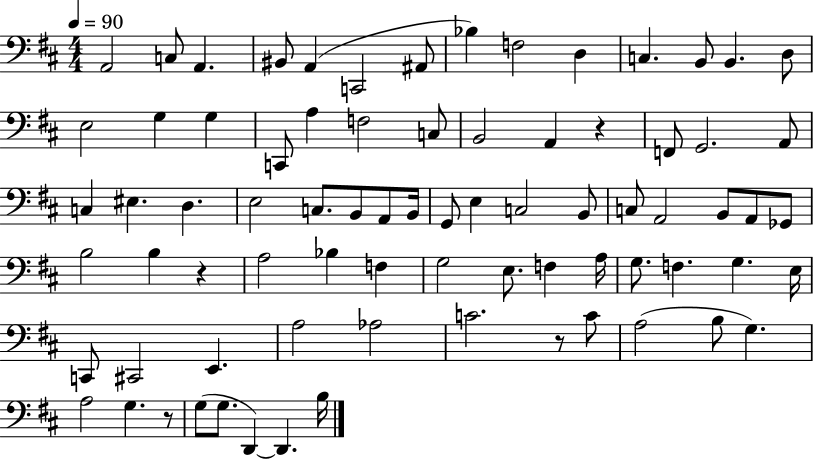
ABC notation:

X:1
T:
M:4/4
L:1/8
Q:1/4=90
K:D clef=bass
A,,4 =C, A,,3 | ^B,, (A,,2 =C,,4 ^A,, | _B,2) =F,4 D,2 | =C,3 B,, B,,3 D, |
E,4 G,2 G,2 | =C,, A,2 =F,4 =C, | B,,4 A,,2 z2 | =F,, G,,6 A,, |
=C,2 ^E,3 D,3 | E,4 =C,3/2 B,, A,, B,,/2 | G,, E,2 =C,4 B,, | =C, A,,4 B,, A,, _G,, |
B,4 B,2 z2 | A,4 _B,2 =F,2 | G,4 E,3/2 =F,2 A,/2 | G,3/2 =F,3 G,3 E,/2 |
=C,, ^C,,4 E,,3 | A,4 _A,4 | =C6 z =C | (A,4 B, G,3) |
A,4 G,3 z | (G, G,3/2 D,,2-) D,,3 B,/2 |]